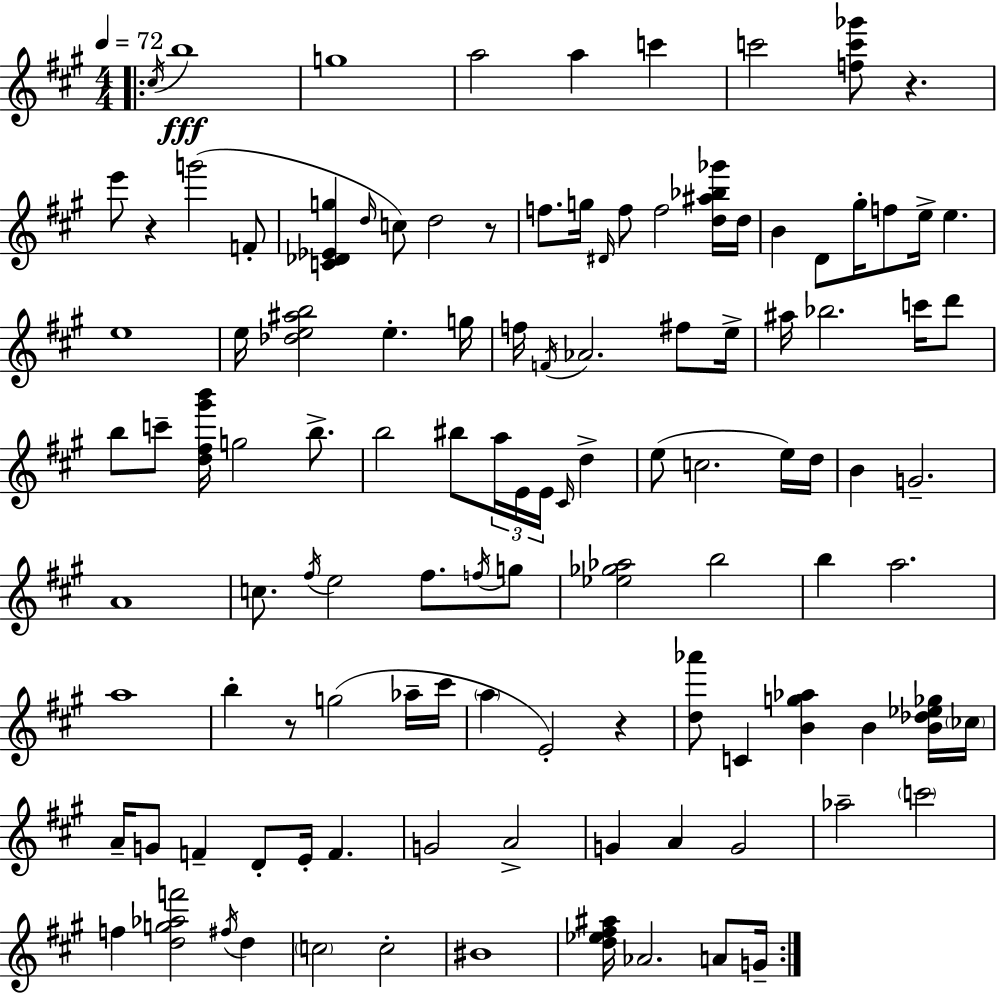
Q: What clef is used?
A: treble